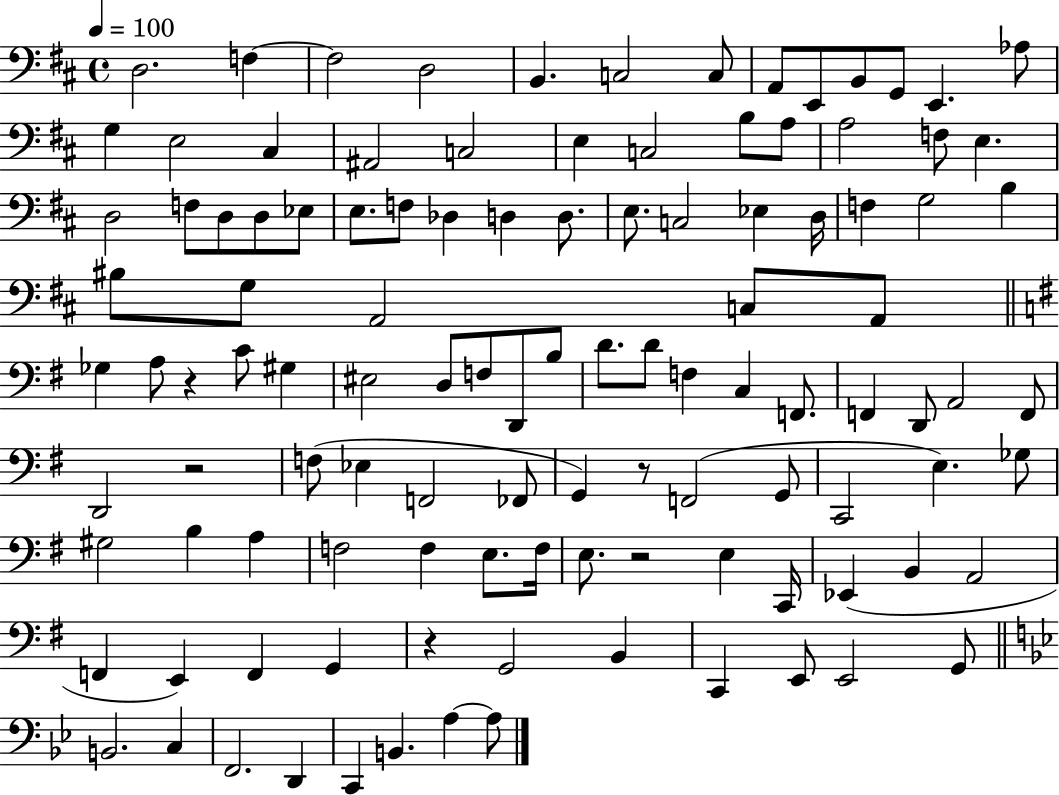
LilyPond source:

{
  \clef bass
  \time 4/4
  \defaultTimeSignature
  \key d \major
  \tempo 4 = 100
  d2. f4~ | f2 d2 | b,4. c2 c8 | a,8 e,8 b,8 g,8 e,4. aes8 | \break g4 e2 cis4 | ais,2 c2 | e4 c2 b8 a8 | a2 f8 e4. | \break d2 f8 d8 d8 ees8 | e8. f8 des4 d4 d8. | e8. c2 ees4 d16 | f4 g2 b4 | \break bis8 g8 a,2 c8 a,8 | \bar "||" \break \key g \major ges4 a8 r4 c'8 gis4 | eis2 d8 f8 d,8 b8 | d'8. d'8 f4 c4 f,8. | f,4 d,8 a,2 f,8 | \break d,2 r2 | f8( ees4 f,2 fes,8 | g,4) r8 f,2( g,8 | c,2 e4.) ges8 | \break gis2 b4 a4 | f2 f4 e8. f16 | e8. r2 e4 c,16 | ees,4( b,4 a,2 | \break f,4 e,4) f,4 g,4 | r4 g,2 b,4 | c,4 e,8 e,2 g,8 | \bar "||" \break \key g \minor b,2. c4 | f,2. d,4 | c,4 b,4. a4~ a8 | \bar "|."
}